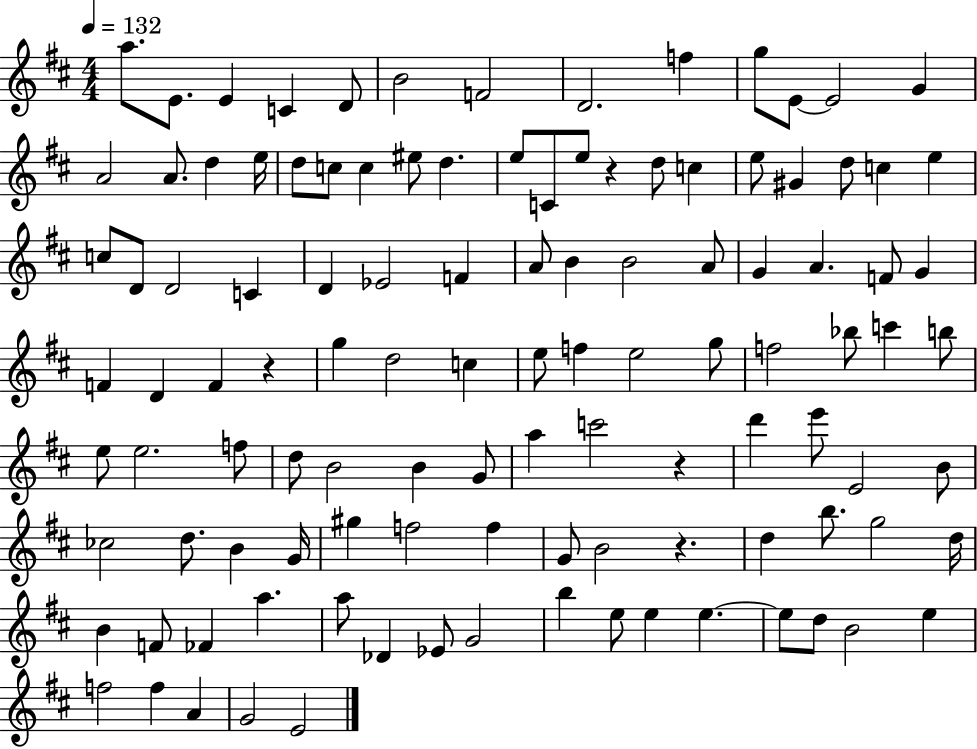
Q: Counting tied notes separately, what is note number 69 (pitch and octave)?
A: A5